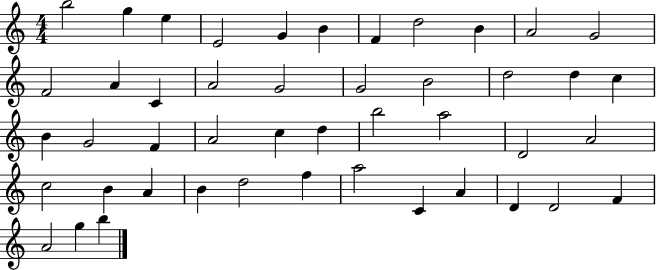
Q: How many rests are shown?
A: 0